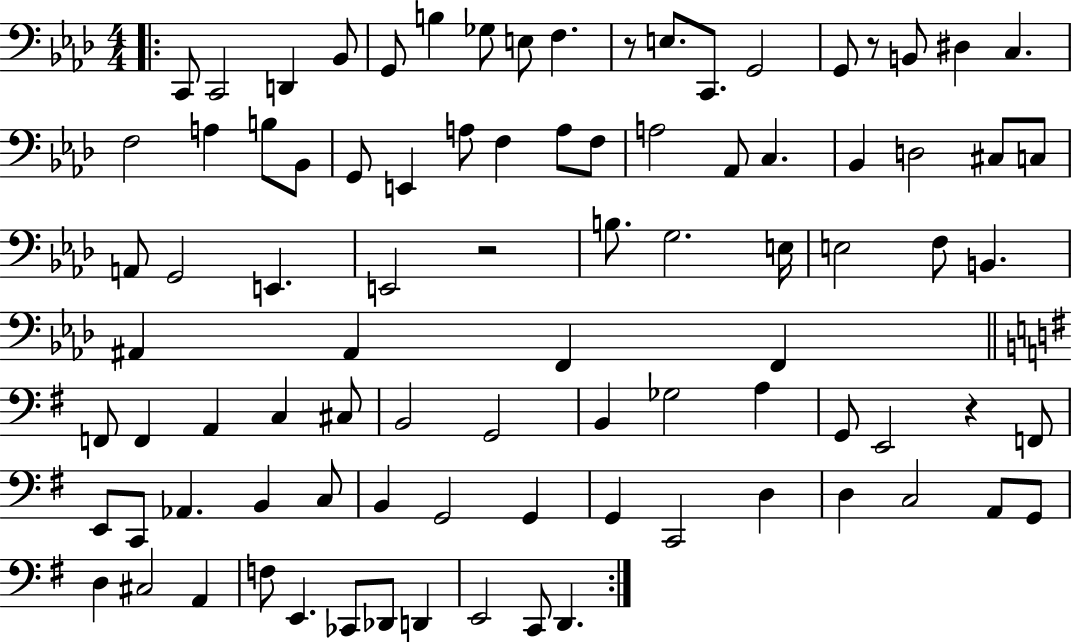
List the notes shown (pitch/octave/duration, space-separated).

C2/e C2/h D2/q Bb2/e G2/e B3/q Gb3/e E3/e F3/q. R/e E3/e. C2/e. G2/h G2/e R/e B2/e D#3/q C3/q. F3/h A3/q B3/e Bb2/e G2/e E2/q A3/e F3/q A3/e F3/e A3/h Ab2/e C3/q. Bb2/q D3/h C#3/e C3/e A2/e G2/h E2/q. E2/h R/h B3/e. G3/h. E3/s E3/h F3/e B2/q. A#2/q A#2/q F2/q F2/q F2/e F2/q A2/q C3/q C#3/e B2/h G2/h B2/q Gb3/h A3/q G2/e E2/h R/q F2/e E2/e C2/e Ab2/q. B2/q C3/e B2/q G2/h G2/q G2/q C2/h D3/q D3/q C3/h A2/e G2/e D3/q C#3/h A2/q F3/e E2/q. Cb2/e Db2/e D2/q E2/h C2/e D2/q.